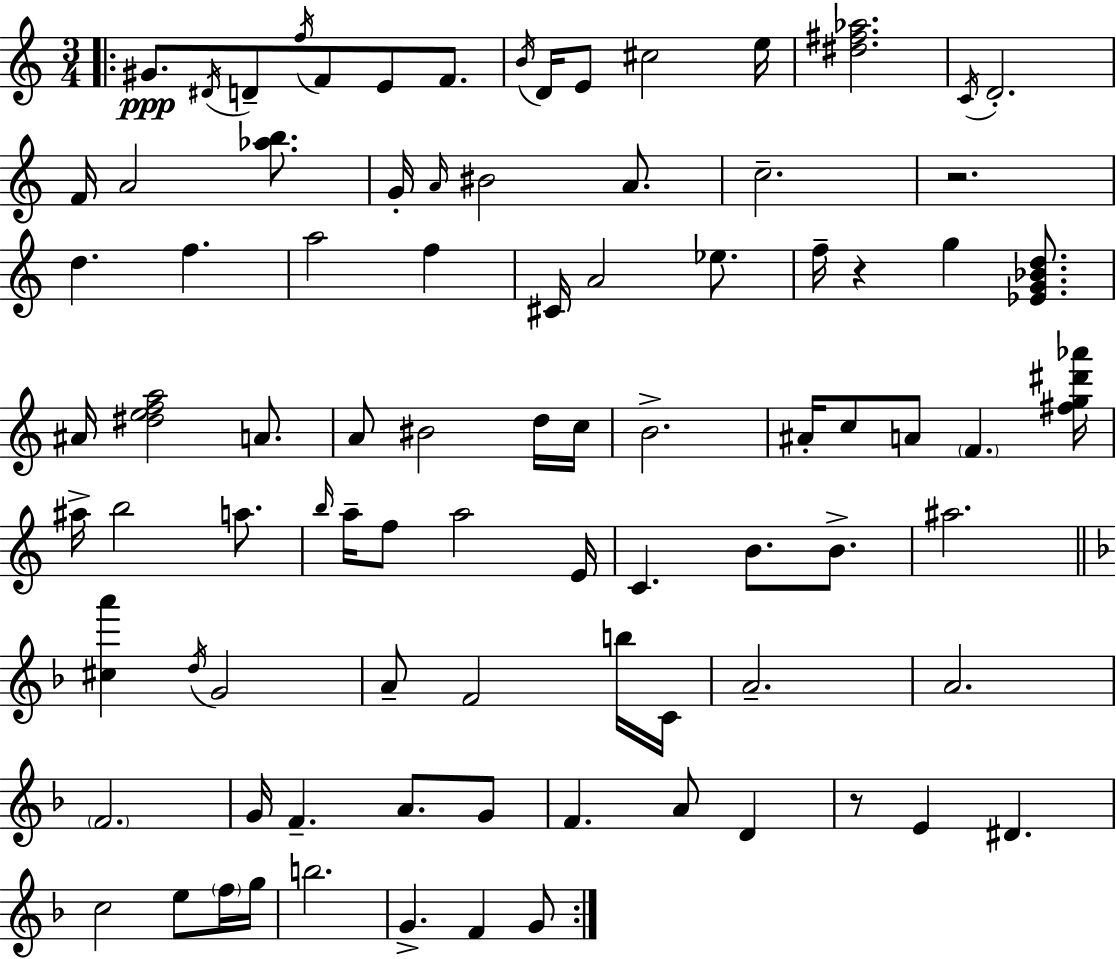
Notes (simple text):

G#4/e. {D#4/s} D4/e {F5/s} F4/e E4/e F4/e. {B4/s} D4/s E4/e C#5/h E5/s [D#5,F#5,Ab5]/h. {C4/s} D4/h. F4/s A4/h [Ab5,B5]/e. G4/s {A4/s} B#4/h A4/e. C5/h. R/h. D5/q. F5/q. A5/h F5/q C#4/s A4/h Eb5/e. F5/s R/q G5/q [Eb4,G4,Bb4,D5]/e. A#4/s [D#5,E5,F5,A5]/h A4/e. A4/e B#4/h D5/s C5/s B4/h. A#4/s C5/e A4/e F4/q. [F#5,G5,D#6,Ab6]/s A#5/s B5/h A5/e. {B5/s} A5/s F5/e A5/h E4/s C4/q. B4/e. B4/e. A#5/h. [C#5,A6]/q {D5/s} G4/h A4/e F4/h B5/s C4/s A4/h. A4/h. F4/h. G4/s F4/q. A4/e. G4/e F4/q. A4/e D4/q R/e E4/q D#4/q. C5/h E5/e F5/s G5/s B5/h. G4/q. F4/q G4/e